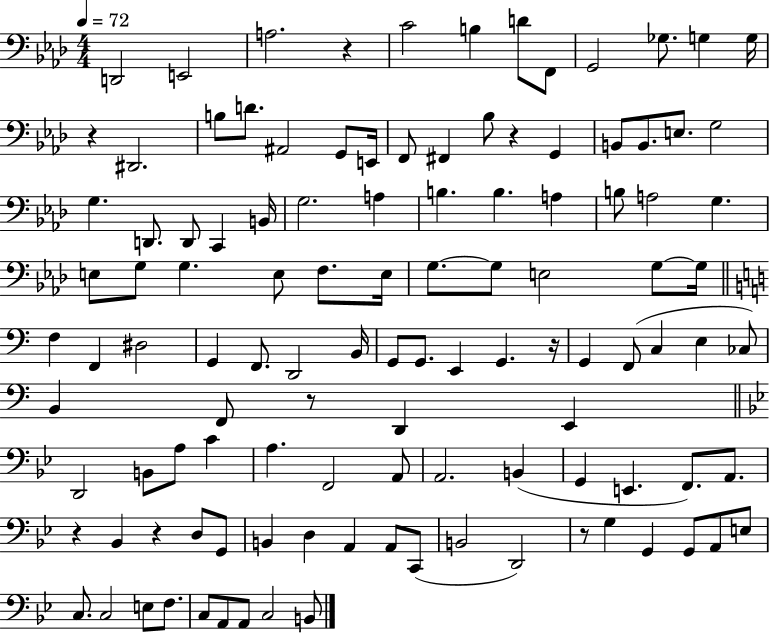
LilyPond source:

{
  \clef bass
  \numericTimeSignature
  \time 4/4
  \key aes \major
  \tempo 4 = 72
  d,2 e,2 | a2. r4 | c'2 b4 d'8 f,8 | g,2 ges8. g4 g16 | \break r4 dis,2. | b8 d'8. ais,2 g,8 e,16 | f,8 fis,4 bes8 r4 g,4 | b,8 b,8. e8. g2 | \break g4. d,8. d,8 c,4 b,16 | g2. a4 | b4. b4. a4 | b8 a2 g4. | \break e8 g8 g4. e8 f8. e16 | g8.~ g8 e2 g8~ g16 | \bar "||" \break \key a \minor f4 f,4 dis2 | g,4 f,8. d,2 b,16 | g,8 g,8. e,4 g,4. r16 | g,4 f,8( c4 e4 ces8) | \break b,4 f,8 r8 d,4 e,4 | \bar "||" \break \key g \minor d,2 b,8 a8 c'4 | a4. f,2 a,8 | a,2. b,4( | g,4 e,4. f,8.) a,8. | \break r4 bes,4 r4 d8 g,8 | b,4 d4 a,4 a,8 c,8( | b,2 d,2) | r8 g4 g,4 g,8 a,8 e8 | \break c8. c2 e8 f8. | c8 a,8 a,8 c2 b,8 | \bar "|."
}